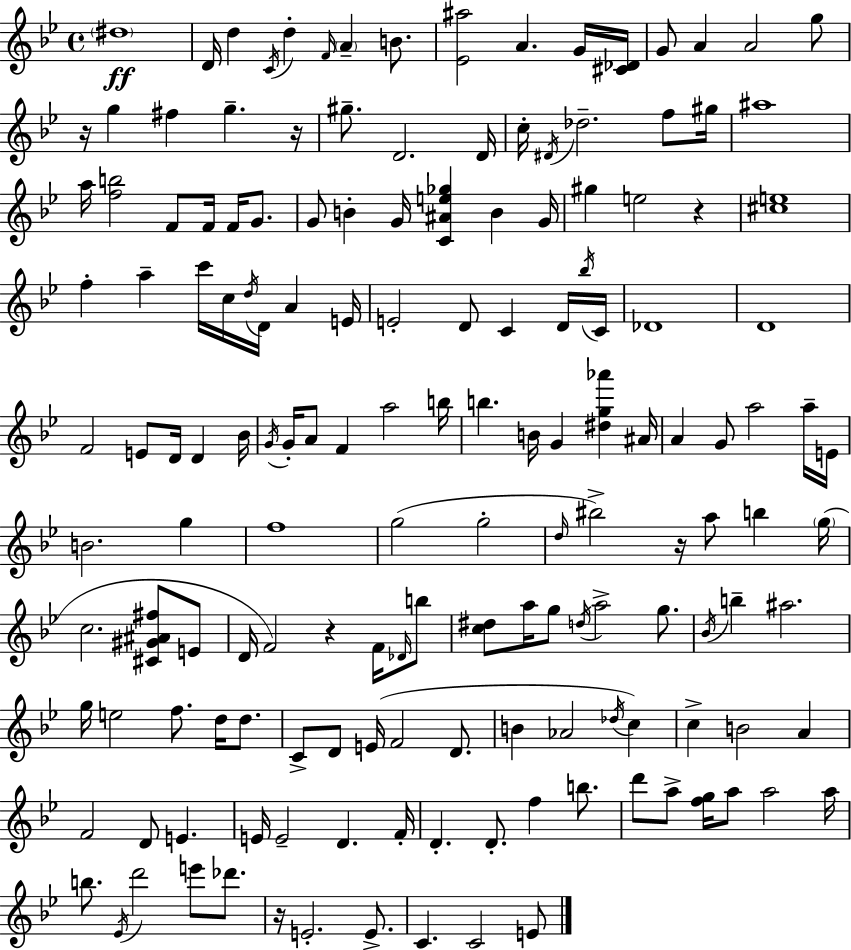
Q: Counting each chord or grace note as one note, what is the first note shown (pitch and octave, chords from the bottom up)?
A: D#5